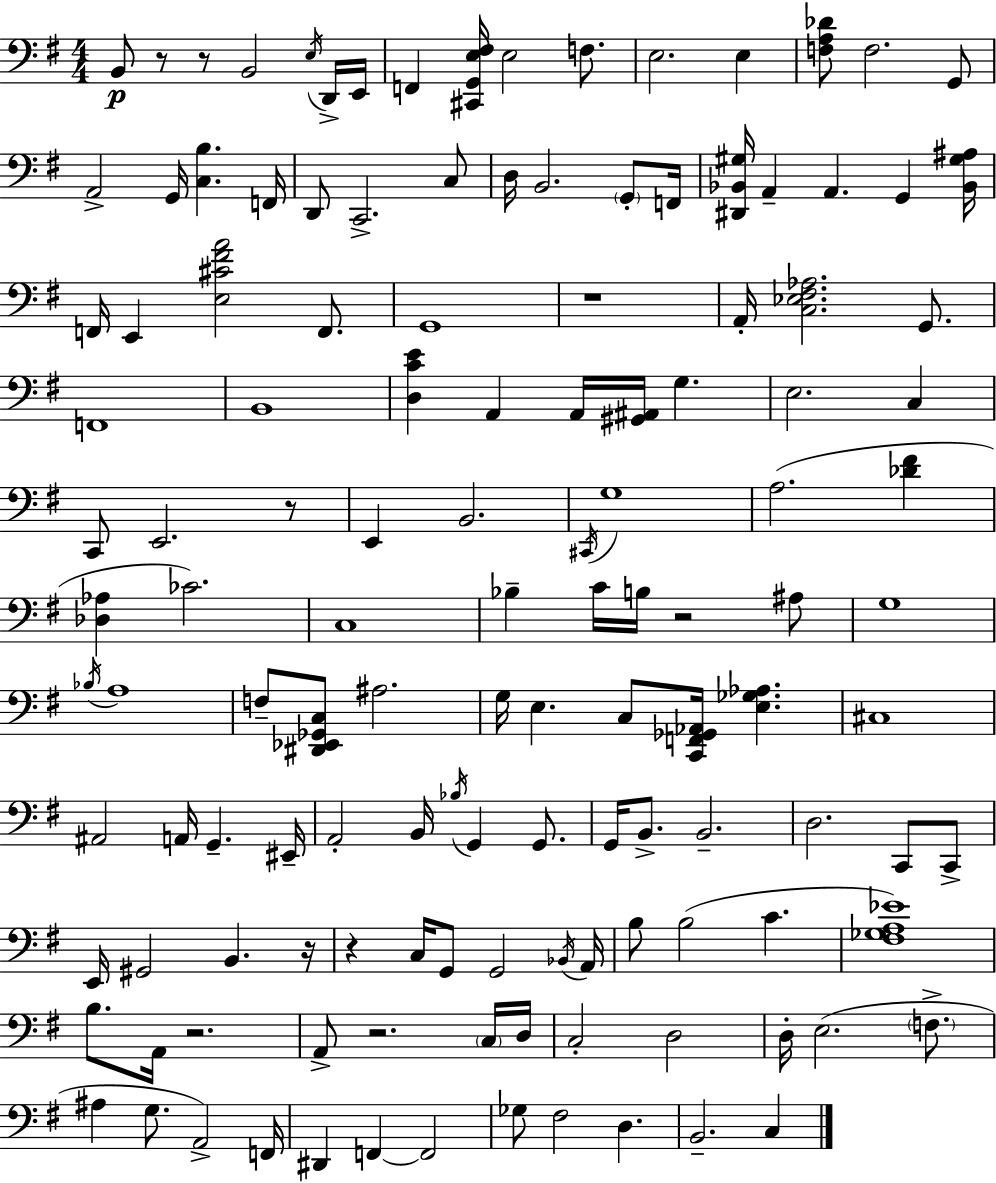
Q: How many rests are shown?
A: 9